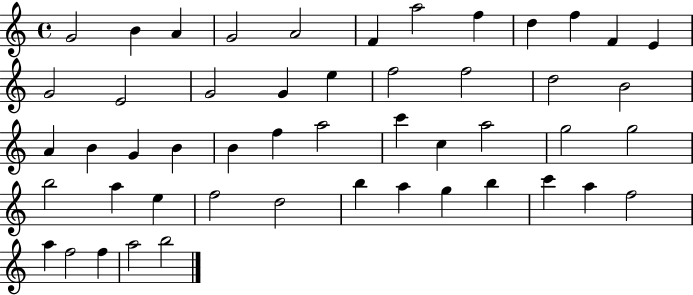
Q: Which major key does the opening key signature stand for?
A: C major